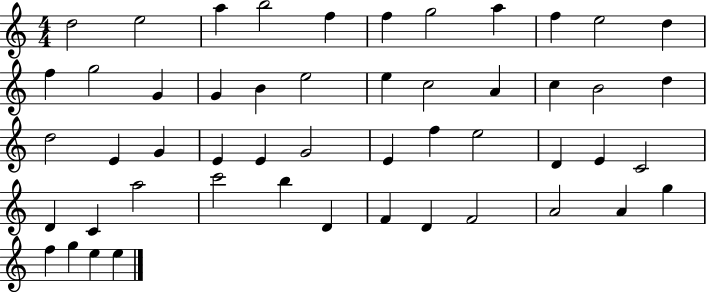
D5/h E5/h A5/q B5/h F5/q F5/q G5/h A5/q F5/q E5/h D5/q F5/q G5/h G4/q G4/q B4/q E5/h E5/q C5/h A4/q C5/q B4/h D5/q D5/h E4/q G4/q E4/q E4/q G4/h E4/q F5/q E5/h D4/q E4/q C4/h D4/q C4/q A5/h C6/h B5/q D4/q F4/q D4/q F4/h A4/h A4/q G5/q F5/q G5/q E5/q E5/q